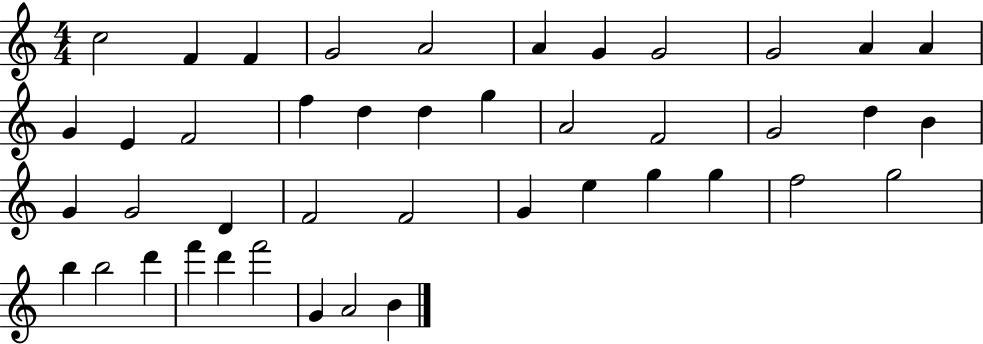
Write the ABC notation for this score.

X:1
T:
M:4/4
L:1/8
K:C
c4 F2 F2 | G4 A4 | A2 G2 G4 | G4 A2 A2 |
G2 E2 F4 | f2 d2 d2 g2 | A4 F4 | G4 d2 B2 |
G2 G4 D2 | F4 F4 | G2 e2 g2 g2 | f4 g4 |
b2 b4 d'2 | f'2 d'2 f'4 | G2 A4 B2 |]